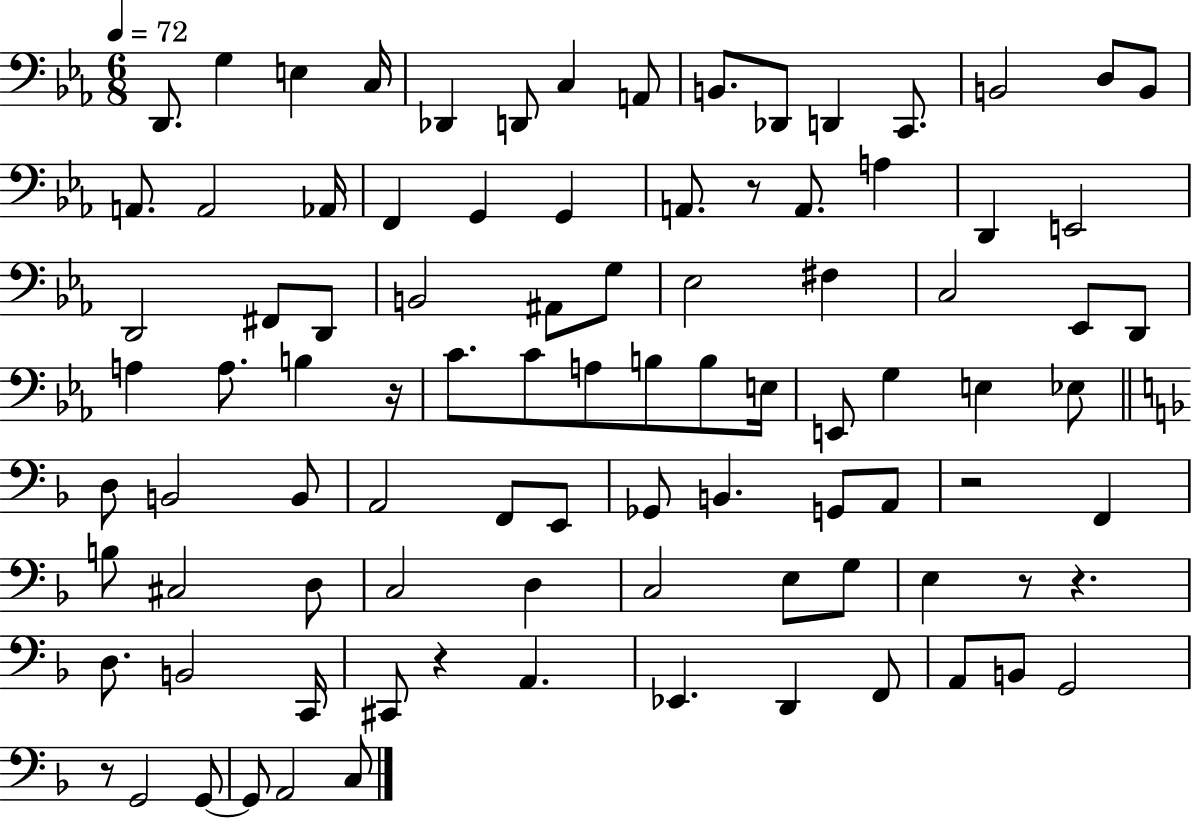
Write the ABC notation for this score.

X:1
T:
M:6/8
L:1/8
Q:1/4=72
K:Eb clef=bass
D,,3/2 G,2 =E,2 C,/2 | _D,,2 =D,, C,2 =A,, | =B,,3/2 _D,, =D,,2 C,,3/2 | =B,,4 D, =B,, |
=A,,3/2 =A,,4 _A,,/2 | F,,2 G,,2 G,,2 | =A,,3/2 z =A,,3/2 =A,2 | D,,2 =E,,4 |
D,,4 ^F,, D,, | =B,,4 ^A,, G, | E,4 ^F,2 | C,4 E,, D,, |
=A,2 =A,3/2 =B,2 z/2 | C3/2 C =A, =B, =B, =E,/2 | =E,, G,2 =E,2 _E, ||
K:F clef=bass
D, =B,,4 =B,, | A,,4 F,, E,, | _G,, =B,,3 =G,, A,, | z4 F,,2 |
=B, ^C,4 D, | C,4 D,2 | C,4 E, G, | E,2 z z3 |
D,3/2 =B,,4 C,,/2 | ^C,, z2 A,,3 | _E,,3 D,,2 F,, | A,, =B,, G,,4 |
z G,,4 G,,- | G,, A,,4 C, |]